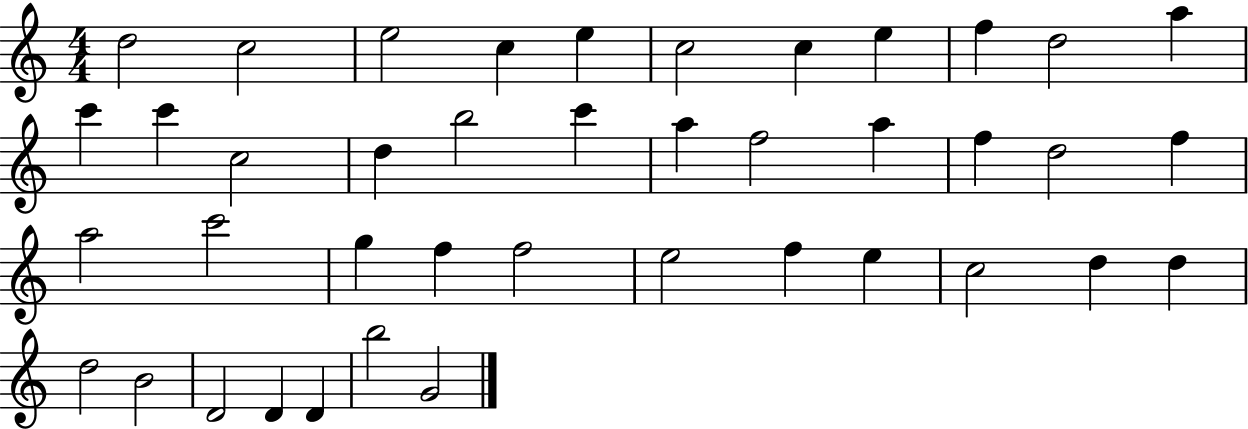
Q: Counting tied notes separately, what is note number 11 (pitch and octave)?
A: A5